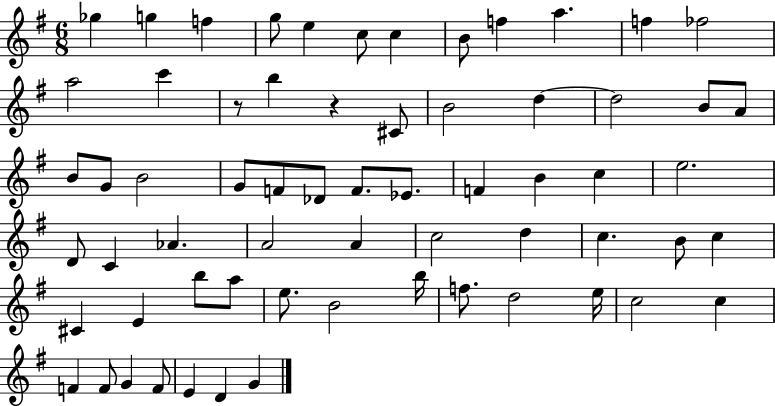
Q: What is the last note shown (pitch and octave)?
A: G4